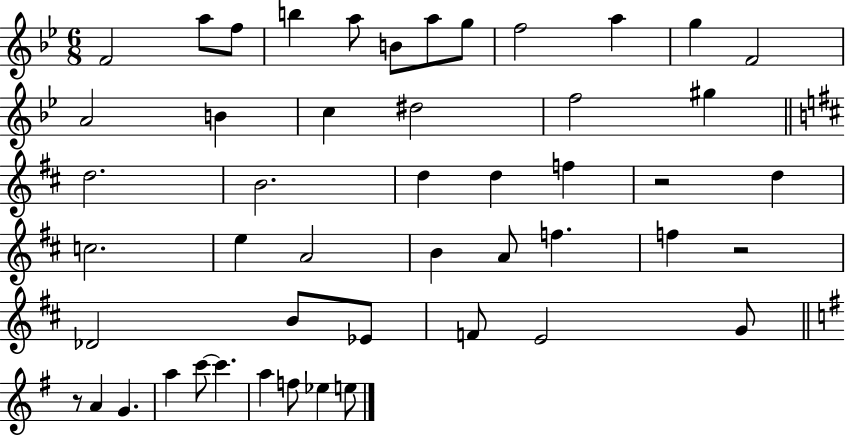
F4/h A5/e F5/e B5/q A5/e B4/e A5/e G5/e F5/h A5/q G5/q F4/h A4/h B4/q C5/q D#5/h F5/h G#5/q D5/h. B4/h. D5/q D5/q F5/q R/h D5/q C5/h. E5/q A4/h B4/q A4/e F5/q. F5/q R/h Db4/h B4/e Eb4/e F4/e E4/h G4/e R/e A4/q G4/q. A5/q C6/e C6/q. A5/q F5/e Eb5/q E5/e